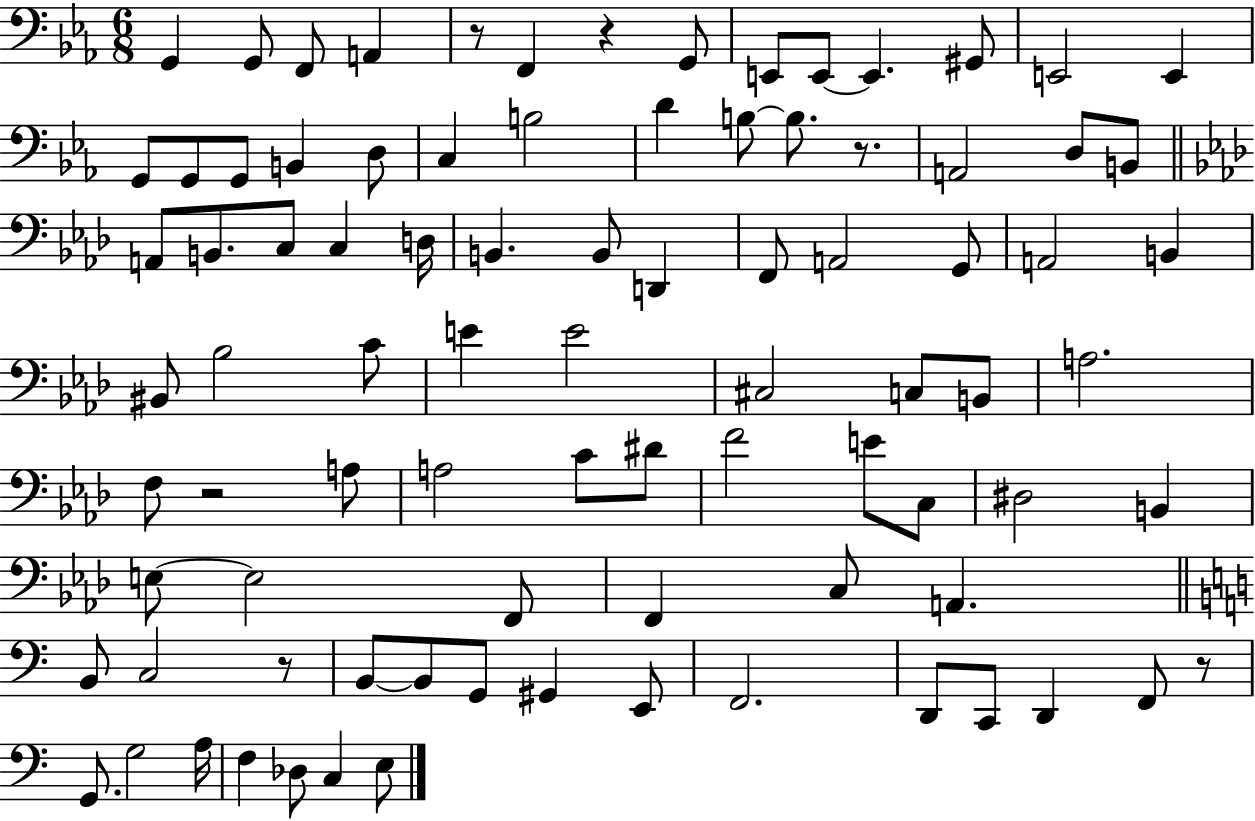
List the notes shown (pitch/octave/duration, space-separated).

G2/q G2/e F2/e A2/q R/e F2/q R/q G2/e E2/e E2/e E2/q. G#2/e E2/h E2/q G2/e G2/e G2/e B2/q D3/e C3/q B3/h D4/q B3/e B3/e. R/e. A2/h D3/e B2/e A2/e B2/e. C3/e C3/q D3/s B2/q. B2/e D2/q F2/e A2/h G2/e A2/h B2/q B#2/e Bb3/h C4/e E4/q E4/h C#3/h C3/e B2/e A3/h. F3/e R/h A3/e A3/h C4/e D#4/e F4/h E4/e C3/e D#3/h B2/q E3/e E3/h F2/e F2/q C3/e A2/q. B2/e C3/h R/e B2/e B2/e G2/e G#2/q E2/e F2/h. D2/e C2/e D2/q F2/e R/e G2/e. G3/h A3/s F3/q Db3/e C3/q E3/e